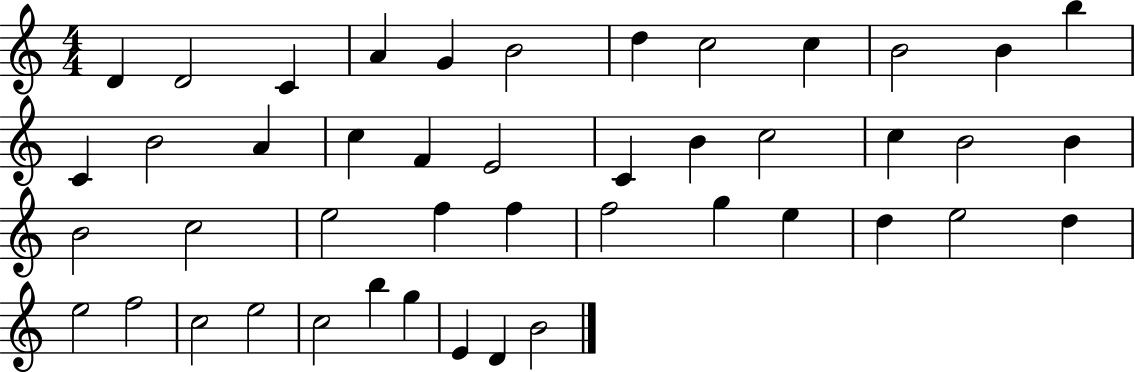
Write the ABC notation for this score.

X:1
T:
M:4/4
L:1/8
K:C
D2 D4 C2 | A2 G2 B4 | d2 c4 c2 | B4 B2 b2 |
C2 B4 A2 | c2 F2 E4 | C2 B2 c4 | c2 B4 B2 |
B4 c4 | e4 f2 f2 | f4 g2 e2 | d2 e4 d2 |
e4 f4 | c4 e4 | c4 b2 g2 | E2 D2 B4 |]